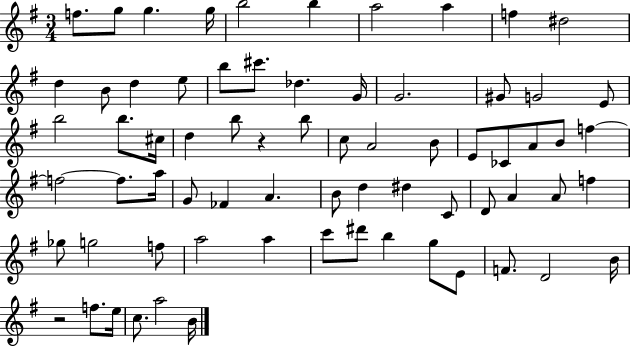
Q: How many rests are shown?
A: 2